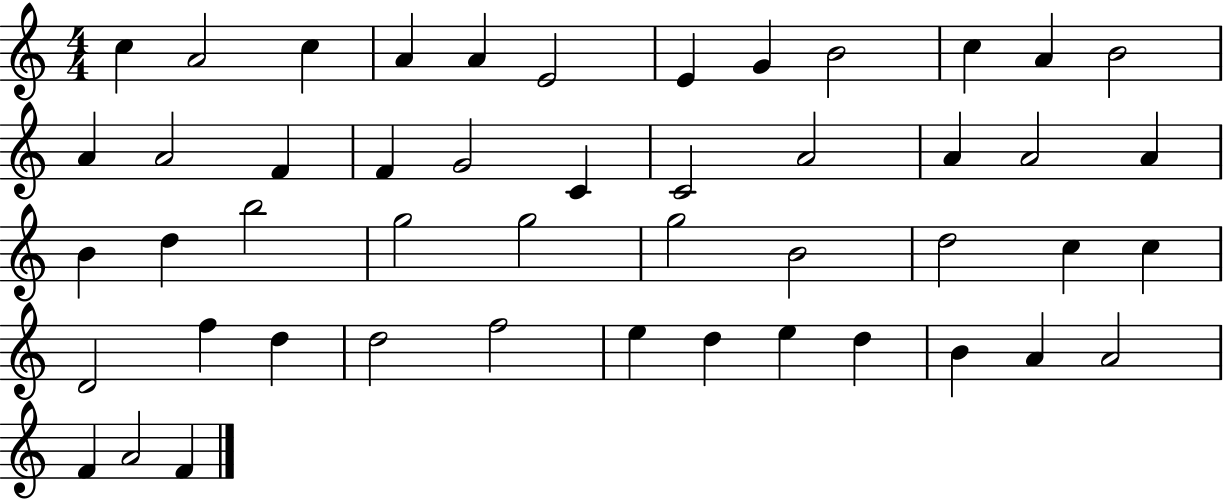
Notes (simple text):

C5/q A4/h C5/q A4/q A4/q E4/h E4/q G4/q B4/h C5/q A4/q B4/h A4/q A4/h F4/q F4/q G4/h C4/q C4/h A4/h A4/q A4/h A4/q B4/q D5/q B5/h G5/h G5/h G5/h B4/h D5/h C5/q C5/q D4/h F5/q D5/q D5/h F5/h E5/q D5/q E5/q D5/q B4/q A4/q A4/h F4/q A4/h F4/q